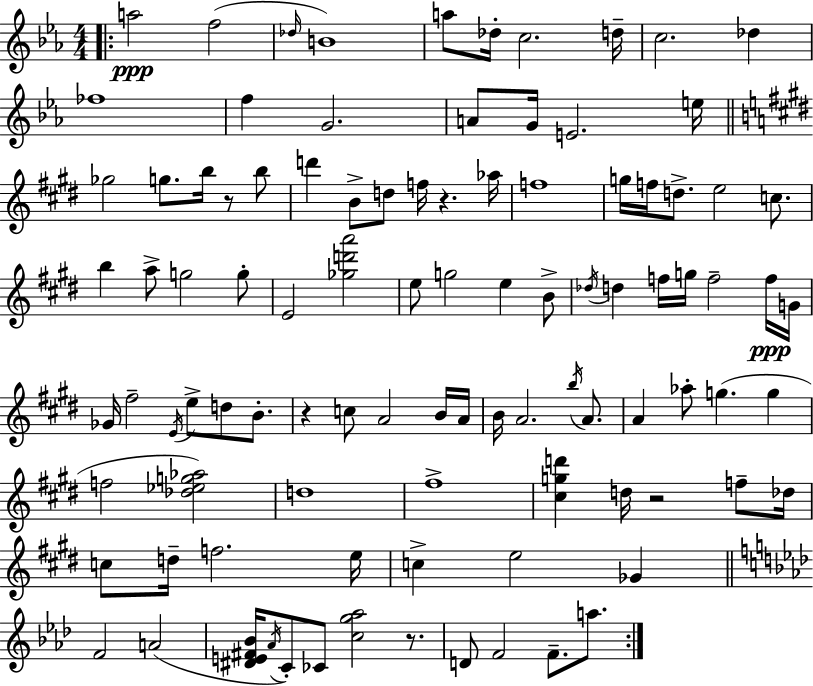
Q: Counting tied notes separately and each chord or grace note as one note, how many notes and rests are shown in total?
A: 98